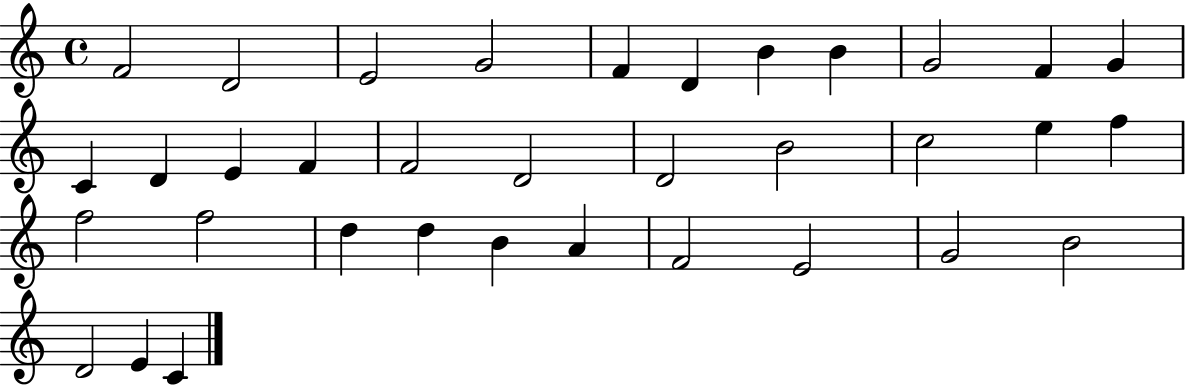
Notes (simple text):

F4/h D4/h E4/h G4/h F4/q D4/q B4/q B4/q G4/h F4/q G4/q C4/q D4/q E4/q F4/q F4/h D4/h D4/h B4/h C5/h E5/q F5/q F5/h F5/h D5/q D5/q B4/q A4/q F4/h E4/h G4/h B4/h D4/h E4/q C4/q